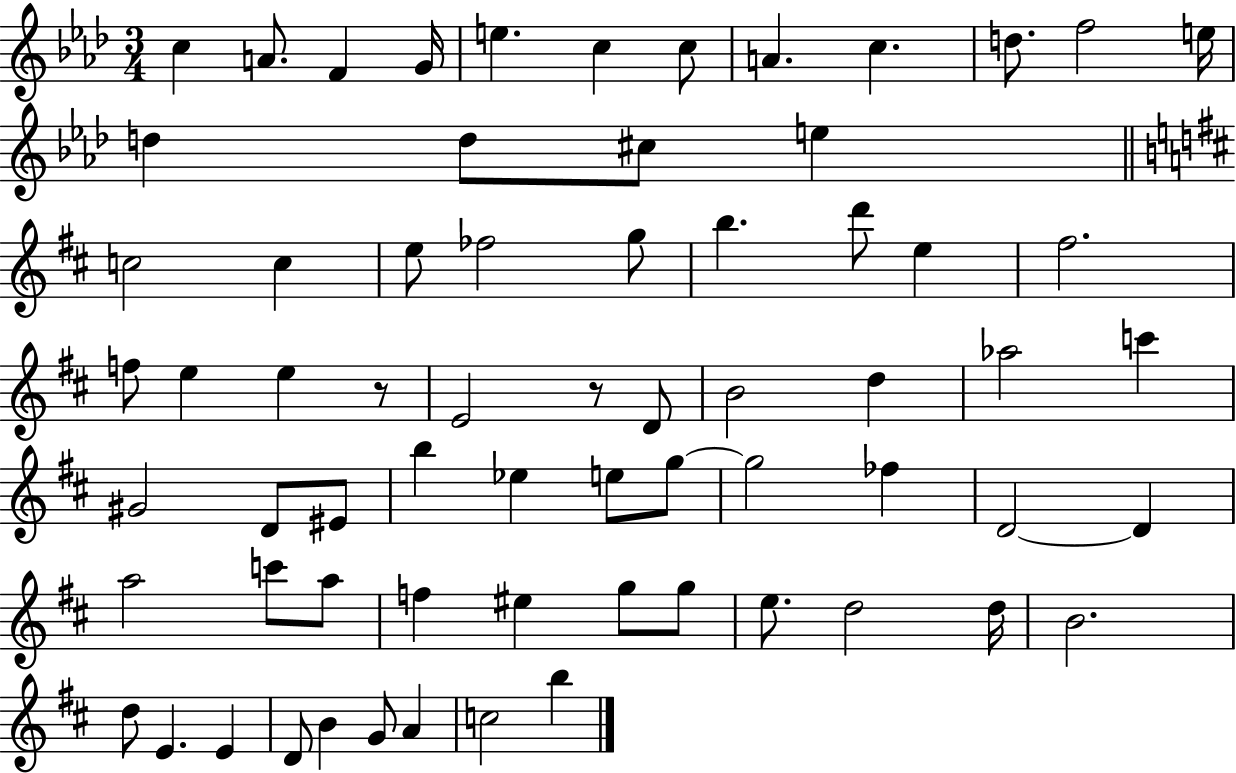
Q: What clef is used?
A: treble